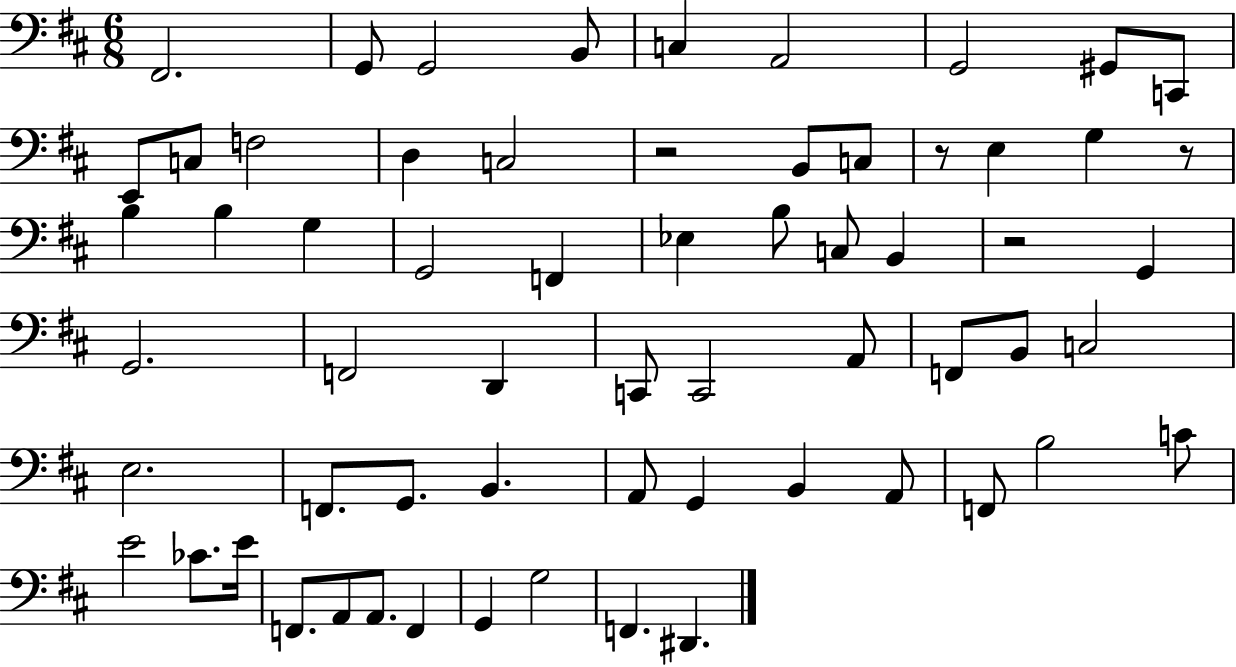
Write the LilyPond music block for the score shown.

{
  \clef bass
  \numericTimeSignature
  \time 6/8
  \key d \major
  fis,2. | g,8 g,2 b,8 | c4 a,2 | g,2 gis,8 c,8 | \break e,8 c8 f2 | d4 c2 | r2 b,8 c8 | r8 e4 g4 r8 | \break b4 b4 g4 | g,2 f,4 | ees4 b8 c8 b,4 | r2 g,4 | \break g,2. | f,2 d,4 | c,8 c,2 a,8 | f,8 b,8 c2 | \break e2. | f,8. g,8. b,4. | a,8 g,4 b,4 a,8 | f,8 b2 c'8 | \break e'2 ces'8. e'16 | f,8. a,8 a,8. f,4 | g,4 g2 | f,4. dis,4. | \break \bar "|."
}